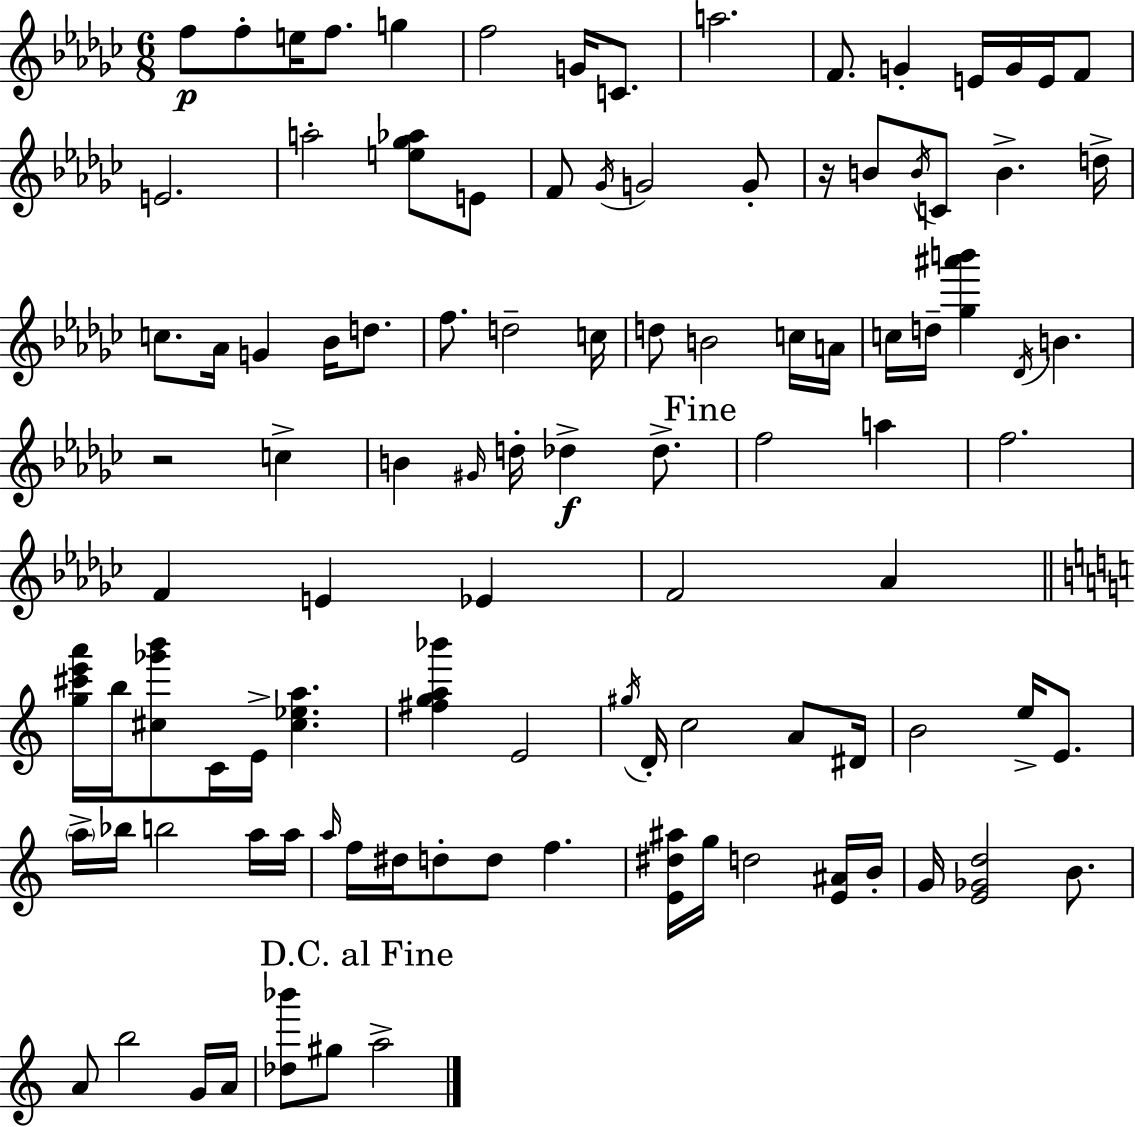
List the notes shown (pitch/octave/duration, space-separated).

F5/e F5/e E5/s F5/e. G5/q F5/h G4/s C4/e. A5/h. F4/e. G4/q E4/s G4/s E4/s F4/e E4/h. A5/h [E5,Gb5,Ab5]/e E4/e F4/e {Gb4/s} G4/h G4/e R/s B4/e {B4/s} C4/e B4/q. D5/s C5/e. Ab4/s G4/q Bb4/s D5/e. F5/e. D5/h C5/s D5/e B4/h C5/s A4/s C5/s D5/s [Gb5,A#6,B6]/q {Db4/s} B4/q. R/h C5/q B4/q {G#4/s} D5/s Db5/q Db5/e. F5/h A5/q F5/h. F4/q E4/q Eb4/q F4/h Ab4/q [G5,C#6,E6,A6]/s B5/s [C#5,Gb6,B6]/e C4/s E4/s [C#5,Eb5,A5]/q. [F#5,G5,A5,Bb6]/q E4/h {G#5/s} D4/s C5/h A4/e D#4/s B4/h E5/s E4/e. A5/s Bb5/s B5/h A5/s A5/s {A5/s} F5/s D#5/s D5/e D5/e F5/q. [E4,D#5,A#5]/s G5/s D5/h [E4,A#4]/s B4/s G4/s [E4,Gb4,D5]/h B4/e. A4/e B5/h G4/s A4/s [Db5,Bb6]/e G#5/e A5/h